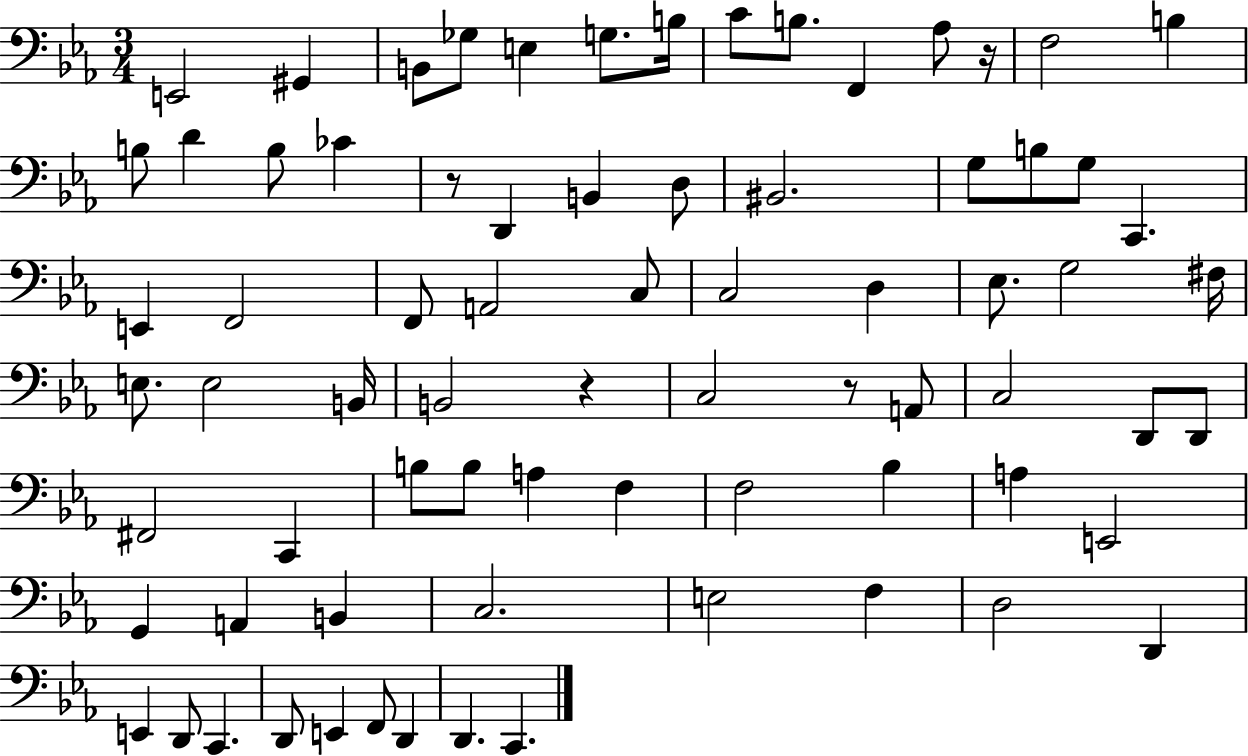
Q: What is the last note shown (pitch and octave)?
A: C2